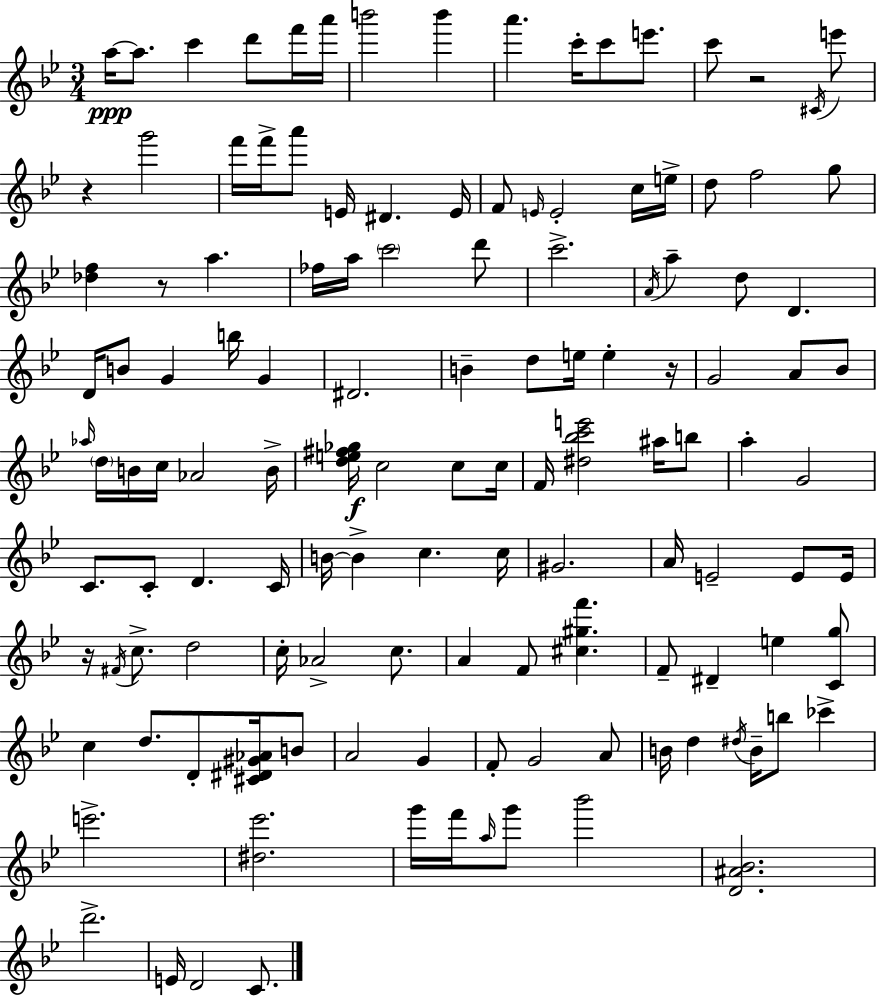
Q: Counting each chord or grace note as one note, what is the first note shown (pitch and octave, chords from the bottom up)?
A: A5